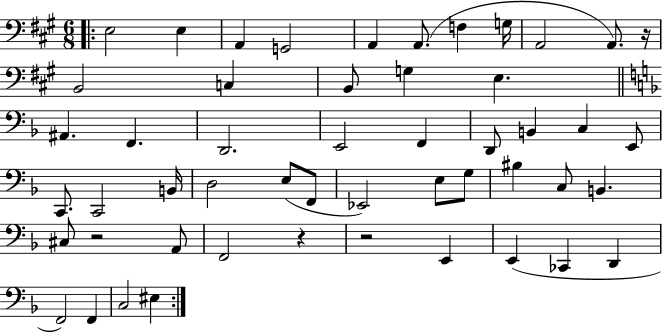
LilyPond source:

{
  \clef bass
  \numericTimeSignature
  \time 6/8
  \key a \major
  \repeat volta 2 { \bar ".|:" e2 e4 | a,4 g,2 | a,4 a,8.( f4 g16 | a,2 a,8.) r16 | \break b,2 c4 | b,8 g4 e4. | \bar "||" \break \key d \minor ais,4. f,4. | d,2. | e,2 f,4 | d,8 b,4 c4 e,8 | \break c,8. c,2 b,16 | d2 e8( f,8 | ees,2) e8 g8 | bis4 c8 b,4. | \break cis8 r2 a,8 | f,2 r4 | r2 e,4 | e,4( ces,4 d,4 | \break f,2) f,4 | c2 eis4 | }
}